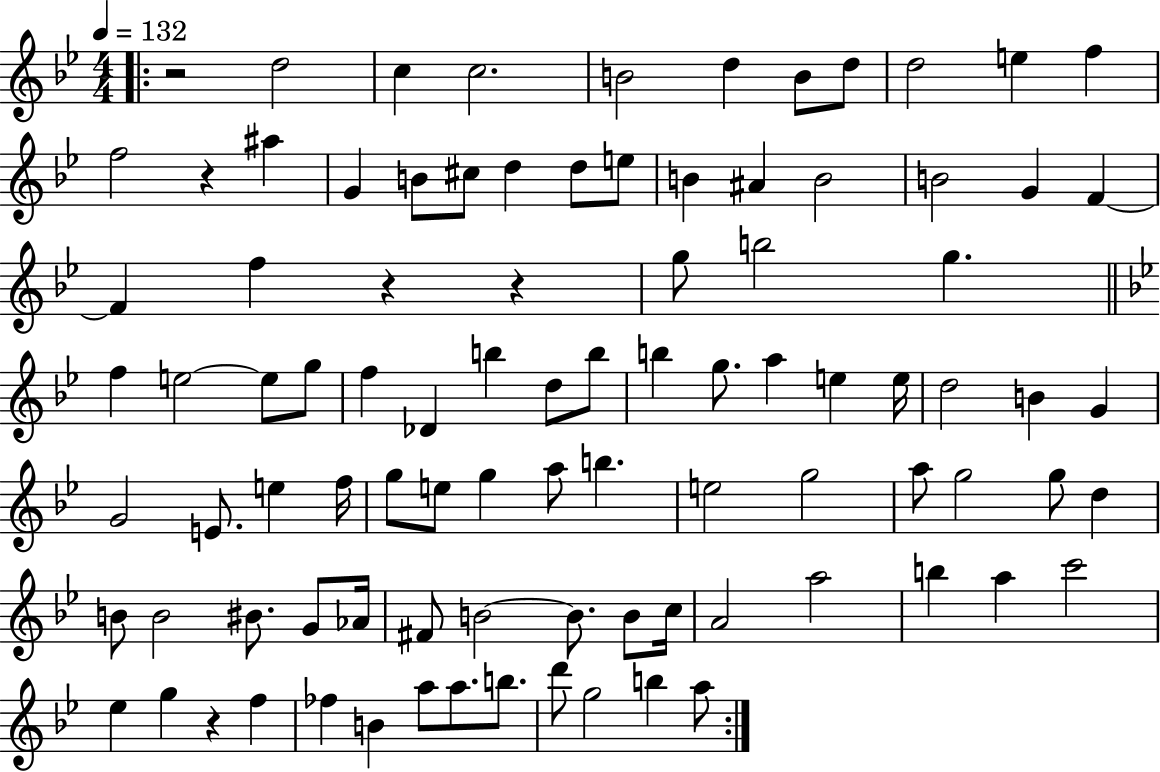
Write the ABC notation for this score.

X:1
T:
M:4/4
L:1/8
Q:1/4=132
K:Bb
|: z4 d4 | c2 c6 | =B4 d2 =B d | d4 =e2 f2 |
f4 z2 ^a2 | G2 =B ^c d2 d =e | =B2 ^A2 =B4 | =B4 G2 F2- |
F2 f2 z2 z2 | g =b4 g3 ||
K:Gm
f2 =e4- =e g | f2 _D2 =b2 =d =b | =b2 g3/2 a2 =e2 =e/2 | d4 =B2 G2 |
G4 =E3/2 =e2 f/2 | g =e g2 a =b3 | =e4 g4 | a g4 g d2 |
=B =B4 ^B3/2 G _A/2 | ^F =B4- =B3/2 =B c/2 | A4 a4 | =b2 a2 c'4 |
e2 g2 z2 f2 | _f2 =B2 a a3/2 =b3/2 | d' g4 =b2 a :|